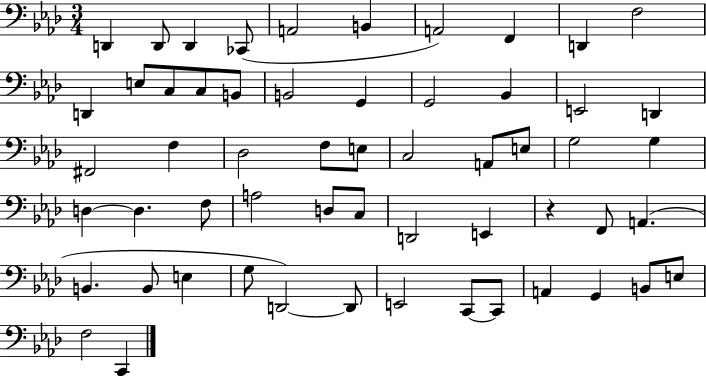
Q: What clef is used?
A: bass